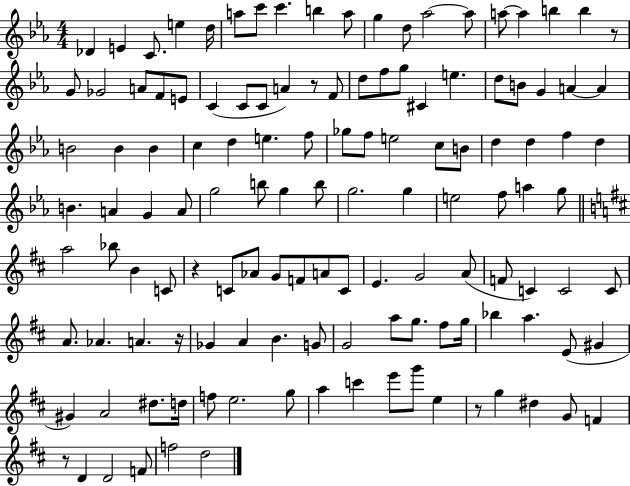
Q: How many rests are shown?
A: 6